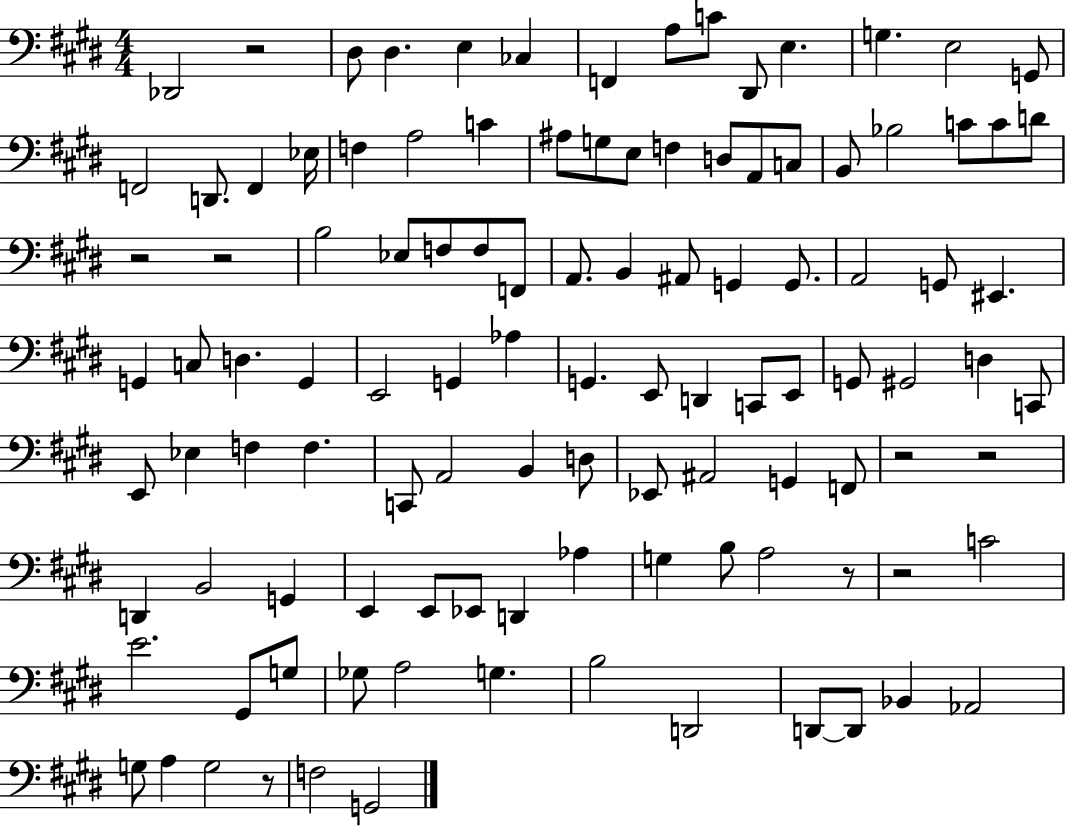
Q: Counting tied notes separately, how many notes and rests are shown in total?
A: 110